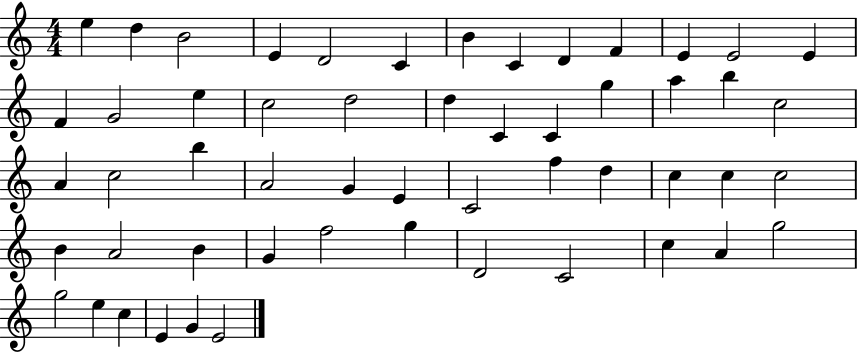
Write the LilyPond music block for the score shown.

{
  \clef treble
  \numericTimeSignature
  \time 4/4
  \key c \major
  e''4 d''4 b'2 | e'4 d'2 c'4 | b'4 c'4 d'4 f'4 | e'4 e'2 e'4 | \break f'4 g'2 e''4 | c''2 d''2 | d''4 c'4 c'4 g''4 | a''4 b''4 c''2 | \break a'4 c''2 b''4 | a'2 g'4 e'4 | c'2 f''4 d''4 | c''4 c''4 c''2 | \break b'4 a'2 b'4 | g'4 f''2 g''4 | d'2 c'2 | c''4 a'4 g''2 | \break g''2 e''4 c''4 | e'4 g'4 e'2 | \bar "|."
}